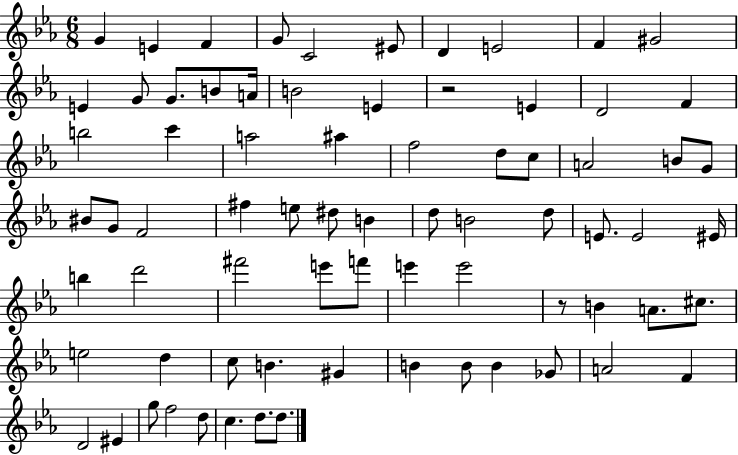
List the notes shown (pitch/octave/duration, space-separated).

G4/q E4/q F4/q G4/e C4/h E#4/e D4/q E4/h F4/q G#4/h E4/q G4/e G4/e. B4/e A4/s B4/h E4/q R/h E4/q D4/h F4/q B5/h C6/q A5/h A#5/q F5/h D5/e C5/e A4/h B4/e G4/e B#4/e G4/e F4/h F#5/q E5/e D#5/e B4/q D5/e B4/h D5/e E4/e. E4/h E#4/s B5/q D6/h F#6/h E6/e F6/e E6/q E6/h R/e B4/q A4/e. C#5/e. E5/h D5/q C5/e B4/q. G#4/q B4/q B4/e B4/q Gb4/e A4/h F4/q D4/h E#4/q G5/e F5/h D5/e C5/q. D5/e. D5/e.